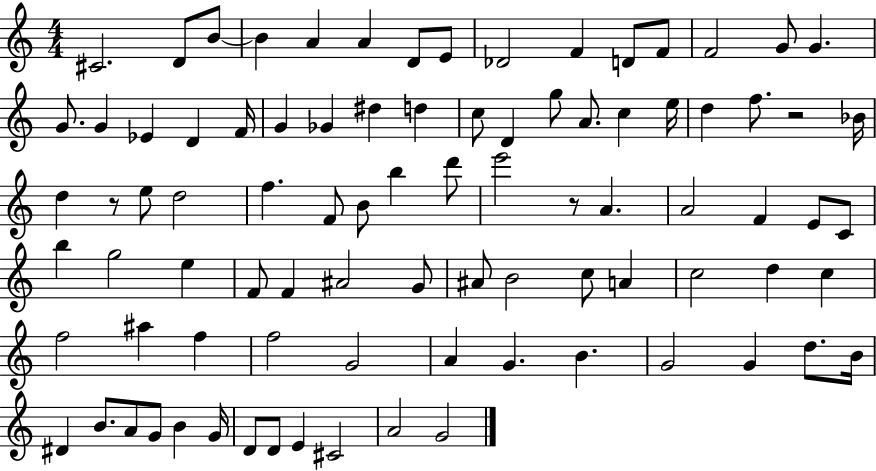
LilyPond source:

{
  \clef treble
  \numericTimeSignature
  \time 4/4
  \key c \major
  cis'2. d'8 b'8~ | b'4 a'4 a'4 d'8 e'8 | des'2 f'4 d'8 f'8 | f'2 g'8 g'4. | \break g'8. g'4 ees'4 d'4 f'16 | g'4 ges'4 dis''4 d''4 | c''8 d'4 g''8 a'8. c''4 e''16 | d''4 f''8. r2 bes'16 | \break d''4 r8 e''8 d''2 | f''4. f'8 b'8 b''4 d'''8 | e'''2 r8 a'4. | a'2 f'4 e'8 c'8 | \break b''4 g''2 e''4 | f'8 f'4 ais'2 g'8 | ais'8 b'2 c''8 a'4 | c''2 d''4 c''4 | \break f''2 ais''4 f''4 | f''2 g'2 | a'4 g'4. b'4. | g'2 g'4 d''8. b'16 | \break dis'4 b'8. a'8 g'8 b'4 g'16 | d'8 d'8 e'4 cis'2 | a'2 g'2 | \bar "|."
}